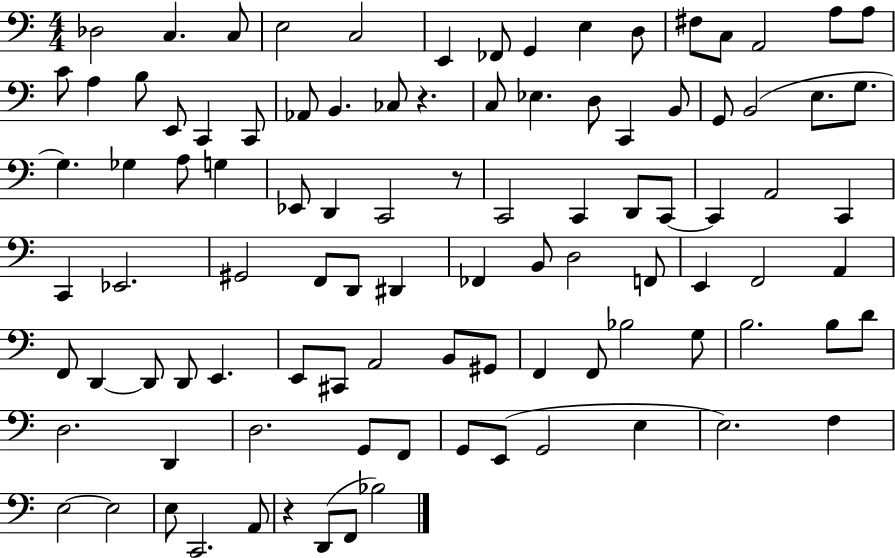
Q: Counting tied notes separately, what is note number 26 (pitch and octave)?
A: Eb3